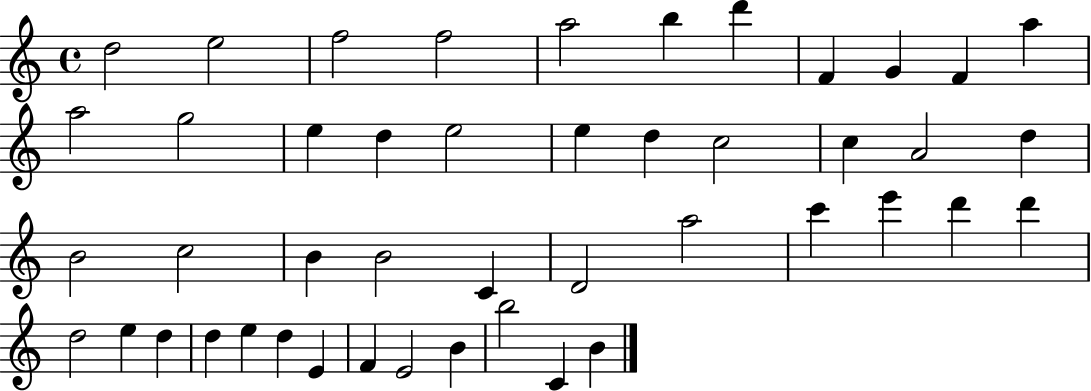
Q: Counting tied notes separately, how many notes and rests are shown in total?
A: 46